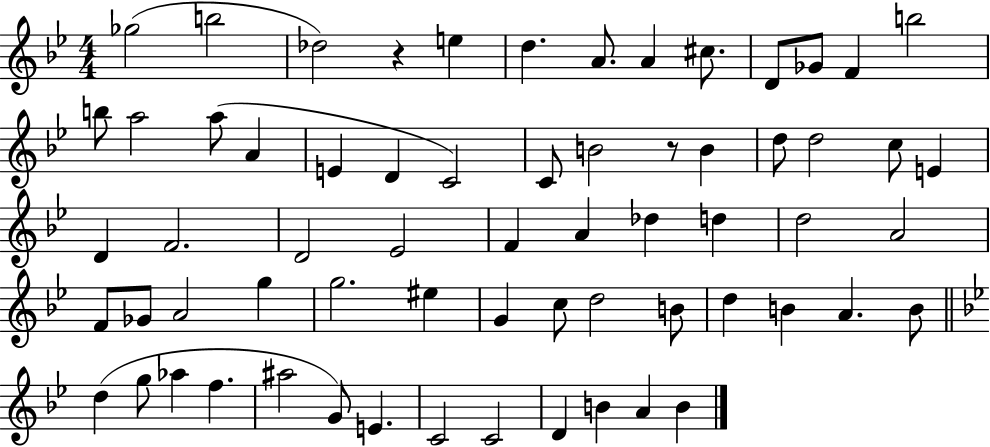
X:1
T:
M:4/4
L:1/8
K:Bb
(_g4 =b4 | _d4) z2 =e2 | d3 A3/2 A2 ^c3/2 | D _G F2 =b4 |
=b a4 (a A2 | =E2 D2 C4) | C =B4 z =B2 | d d4 c =E2 |
D2 F6 | D4 E4 | F2 A2 _d2 =d2 | d4 A4 |
F _G A4 =g2 | g6 ^e2 | G2 c d4 =B | d2 =B2 A3 =B ||
K:Bb
(d2 g _a2 f3 | ^a4 G) =E3 | C4 C4 | D2 =B2 A2 =B2 |]